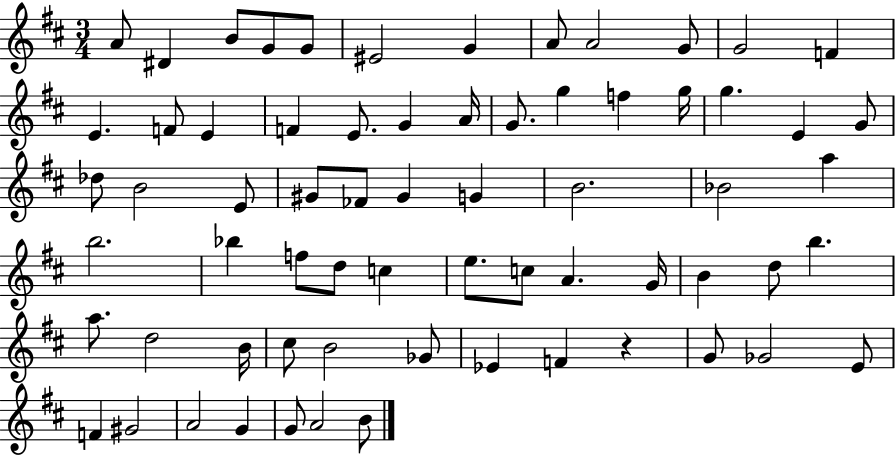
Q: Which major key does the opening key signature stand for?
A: D major